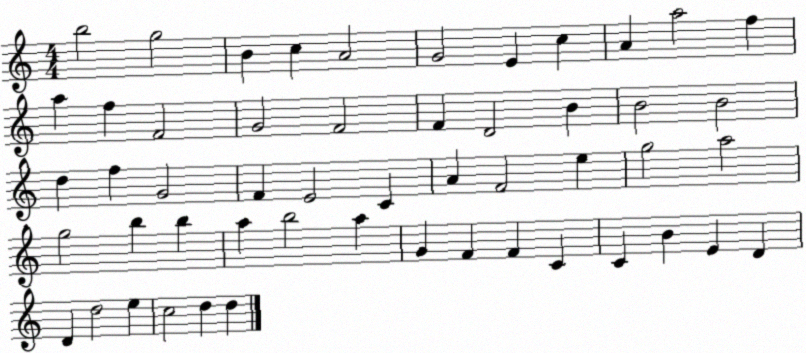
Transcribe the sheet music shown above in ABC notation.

X:1
T:
M:4/4
L:1/8
K:C
b4 g4 | B2 c2 A4 | G4 E2 c2 | A2 a4 f2 |
a2 f2 F4 | G4 F4 | F2 D4 B2 | B4 B4 |
d2 f2 G4 | F2 E4 C2 | A2 F4 e2 | g4 a4 |
g4 b2 b2 | a2 b4 a2 | G2 F2 F2 C2 | C2 B2 E2 D2 |
D2 d4 e2 | c4 d2 d2 |]